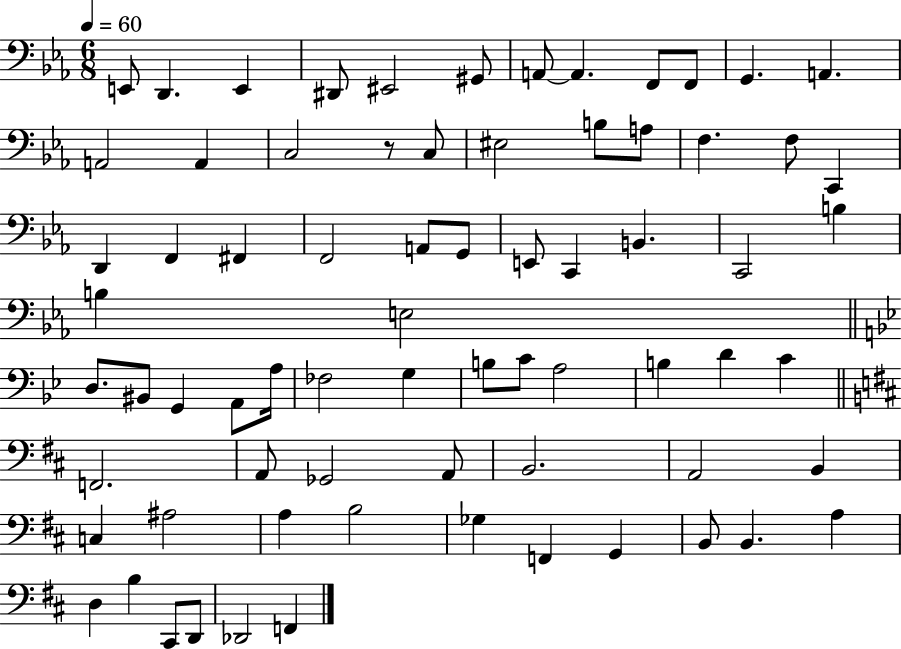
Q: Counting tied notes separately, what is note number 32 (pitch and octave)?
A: C2